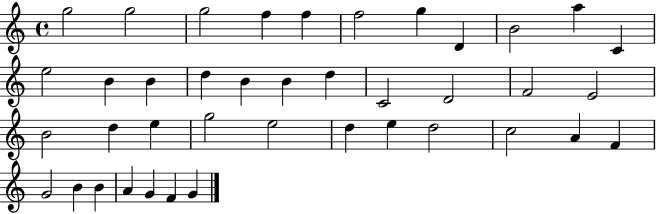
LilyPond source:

{
  \clef treble
  \time 4/4
  \defaultTimeSignature
  \key c \major
  g''2 g''2 | g''2 f''4 f''4 | f''2 g''4 d'4 | b'2 a''4 c'4 | \break e''2 b'4 b'4 | d''4 b'4 b'4 d''4 | c'2 d'2 | f'2 e'2 | \break b'2 d''4 e''4 | g''2 e''2 | d''4 e''4 d''2 | c''2 a'4 f'4 | \break g'2 b'4 b'4 | a'4 g'4 f'4 g'4 | \bar "|."
}